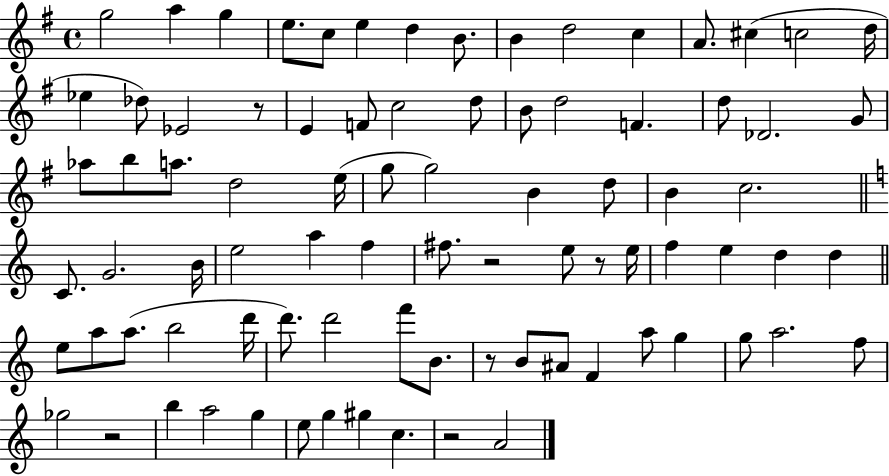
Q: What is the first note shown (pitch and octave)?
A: G5